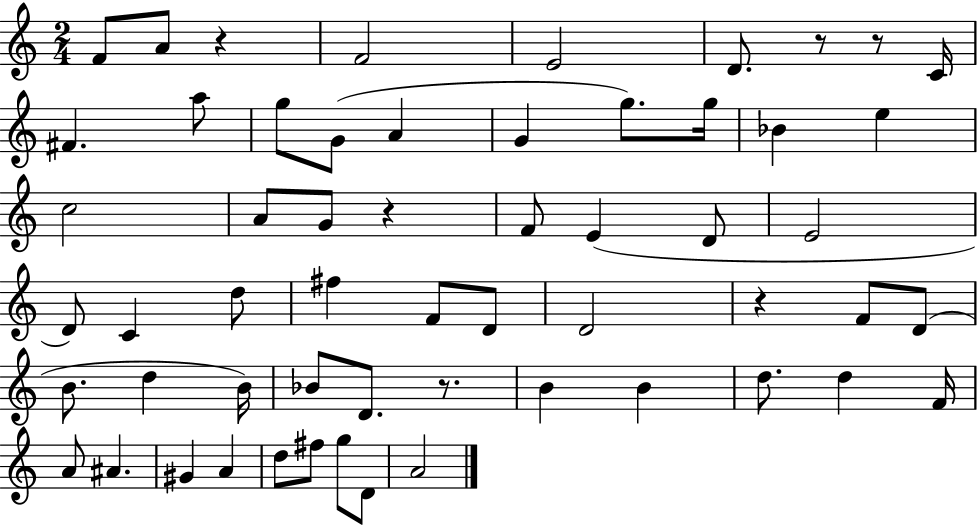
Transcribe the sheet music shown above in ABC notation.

X:1
T:
M:2/4
L:1/8
K:C
F A z2 | F4 | E4 | D3/2 z z C/2 |
^F3 a | g (G A2 | G2 g3/2) g/2 | _B2 e2 |
c4 | A G z2 | F (E2 D | E4 |
D) C2 d | ^f2 =F D | D4 | z2 F (D |
B3/2 d2 B/2) | _B D3/2 z3/2 | B2 B2 | d3/2 d2 F/2 |
A ^A3 | ^G2 A2 | d ^f g D | A4 |]